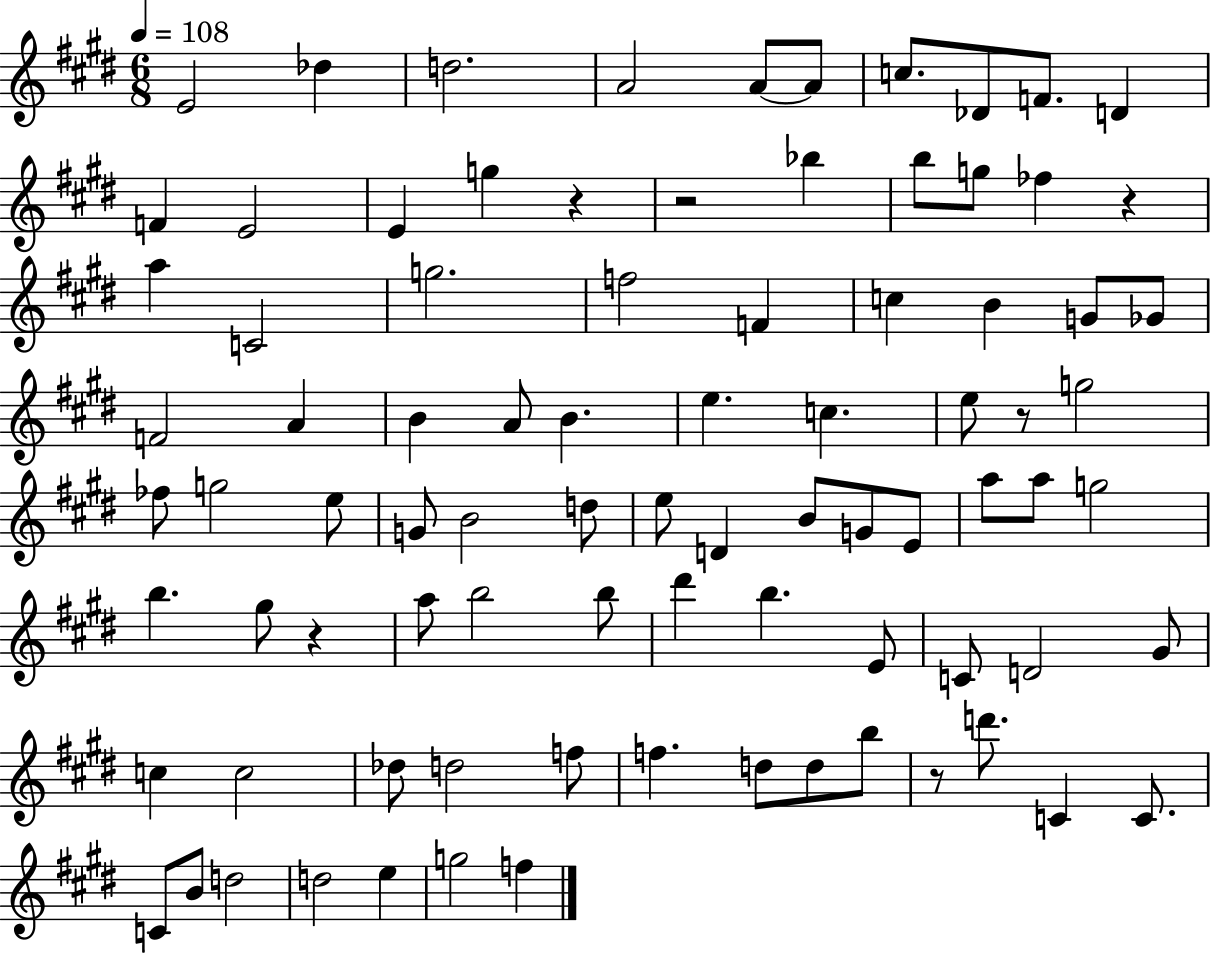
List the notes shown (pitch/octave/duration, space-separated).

E4/h Db5/q D5/h. A4/h A4/e A4/e C5/e. Db4/e F4/e. D4/q F4/q E4/h E4/q G5/q R/q R/h Bb5/q B5/e G5/e Fb5/q R/q A5/q C4/h G5/h. F5/h F4/q C5/q B4/q G4/e Gb4/e F4/h A4/q B4/q A4/e B4/q. E5/q. C5/q. E5/e R/e G5/h Fb5/e G5/h E5/e G4/e B4/h D5/e E5/e D4/q B4/e G4/e E4/e A5/e A5/e G5/h B5/q. G#5/e R/q A5/e B5/h B5/e D#6/q B5/q. E4/e C4/e D4/h G#4/e C5/q C5/h Db5/e D5/h F5/e F5/q. D5/e D5/e B5/e R/e D6/e. C4/q C4/e. C4/e B4/e D5/h D5/h E5/q G5/h F5/q